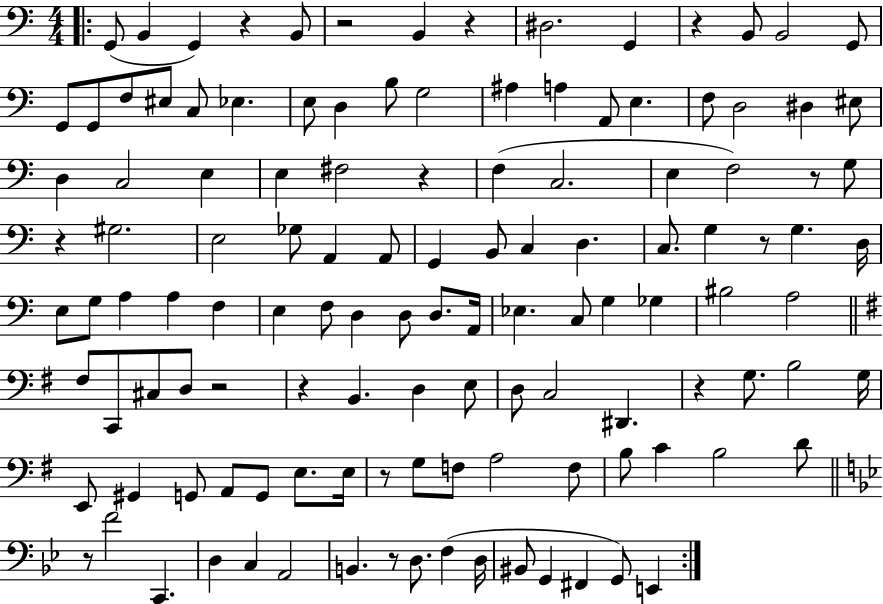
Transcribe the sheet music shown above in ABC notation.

X:1
T:
M:4/4
L:1/8
K:C clef=bass
|: (G,, B,,2 G,,2) z2 B,, | z4 B,,2 z2 | ^D,6 G,,2 | z2 B,, B,,4 G,, |
G,, G,, F, ^E, C, _E,3 | E, D,2 B, G,4 | ^A,2 =A,2 =A,, E,3 | F, D,4 ^D,2 ^E, |
D,2 C,4 E,2 | E,2 ^F,4 z2 | (F,2 C,6 | E,2 F,4) z G, |
z2 ^G,6 | E,4 _G, A,,2 A,, | G,,2 B,, C,2 D,3 | C,3/2 G,2 z G,3 D,/2 |
E, G, A,2 A,2 F,2 | E,2 F, D,2 D, D,3/2 A,,/2 | _E,3 C, G,2 _G,2 | ^B,4 A,4 ||
K:Em clef=bass
F, C,, ^C, D, z4 | z2 B,,3 D,2 E, | D, C,4 ^D,,3 | z2 G,3/2 B,4 G,/2 |
E,, ^G,,2 =G,, A,, =G,, E,3/2 E,/2 | z G, =F, A,4 =F, | B, C2 B,4 D ||
K:Bb clef=bass
z F4 C,,3 | D,2 C,2 A,,4 | =B,,3 z D,3/2 (F,2 D,/2 | ^B,, G,,2 ^F,,2 G,,) =E,,2 :|